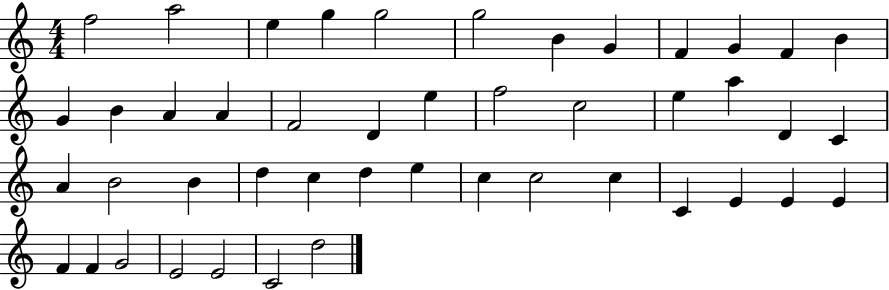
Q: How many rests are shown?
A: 0